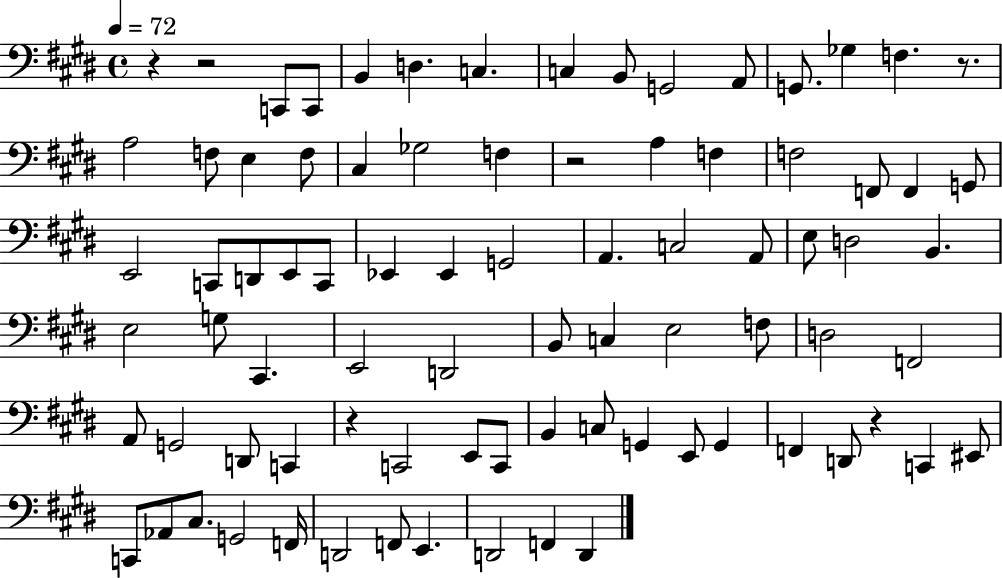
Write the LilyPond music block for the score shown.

{
  \clef bass
  \time 4/4
  \defaultTimeSignature
  \key e \major
  \tempo 4 = 72
  r4 r2 c,8 c,8 | b,4 d4. c4. | c4 b,8 g,2 a,8 | g,8. ges4 f4. r8. | \break a2 f8 e4 f8 | cis4 ges2 f4 | r2 a4 f4 | f2 f,8 f,4 g,8 | \break e,2 c,8 d,8 e,8 c,8 | ees,4 ees,4 g,2 | a,4. c2 a,8 | e8 d2 b,4. | \break e2 g8 cis,4. | e,2 d,2 | b,8 c4 e2 f8 | d2 f,2 | \break a,8 g,2 d,8 c,4 | r4 c,2 e,8 c,8 | b,4 c8 g,4 e,8 g,4 | f,4 d,8 r4 c,4 eis,8 | \break c,8 aes,8 cis8. g,2 f,16 | d,2 f,8 e,4. | d,2 f,4 d,4 | \bar "|."
}